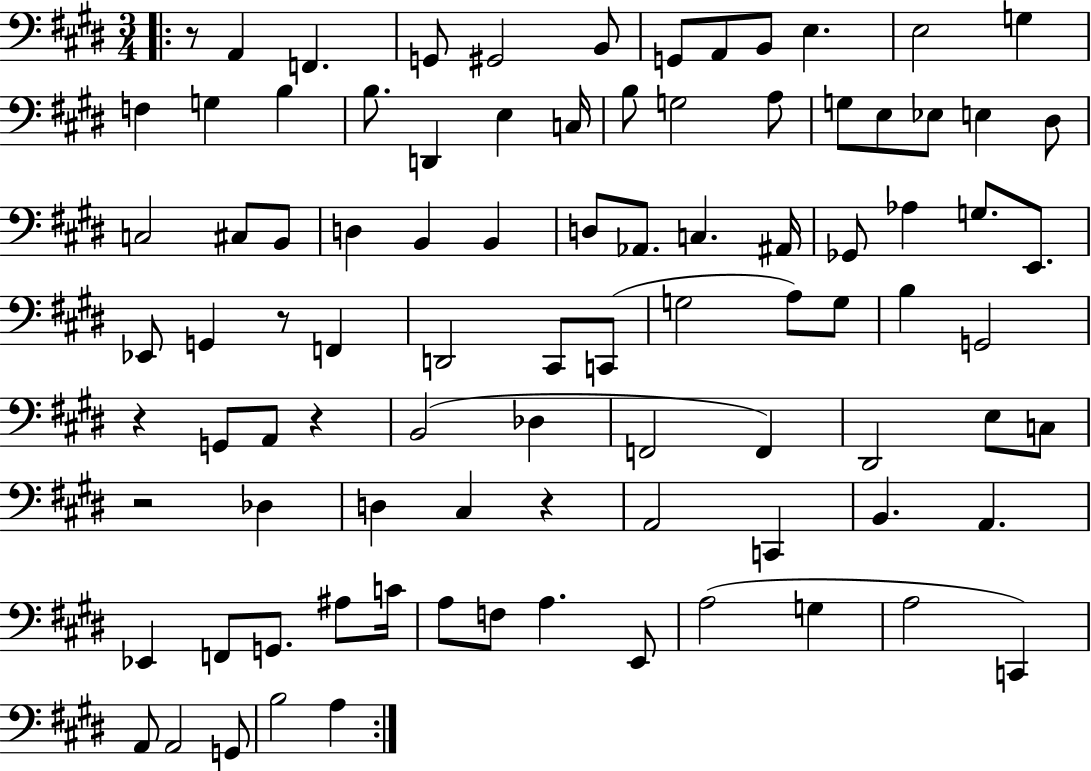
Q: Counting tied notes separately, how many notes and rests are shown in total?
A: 91